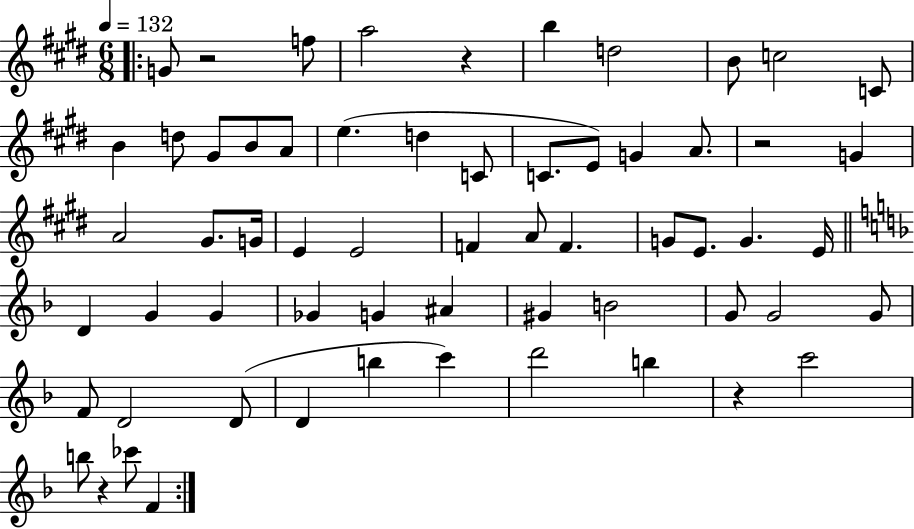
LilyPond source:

{
  \clef treble
  \numericTimeSignature
  \time 6/8
  \key e \major
  \tempo 4 = 132
  \repeat volta 2 { \bar ".|:" g'8 r2 f''8 | a''2 r4 | b''4 d''2 | b'8 c''2 c'8 | \break b'4 d''8 gis'8 b'8 a'8 | e''4.( d''4 c'8 | c'8. e'8) g'4 a'8. | r2 g'4 | \break a'2 gis'8. g'16 | e'4 e'2 | f'4 a'8 f'4. | g'8 e'8. g'4. e'16 | \break \bar "||" \break \key d \minor d'4 g'4 g'4 | ges'4 g'4 ais'4 | gis'4 b'2 | g'8 g'2 g'8 | \break f'8 d'2 d'8( | d'4 b''4 c'''4) | d'''2 b''4 | r4 c'''2 | \break b''8 r4 ces'''8 f'4 | }
}